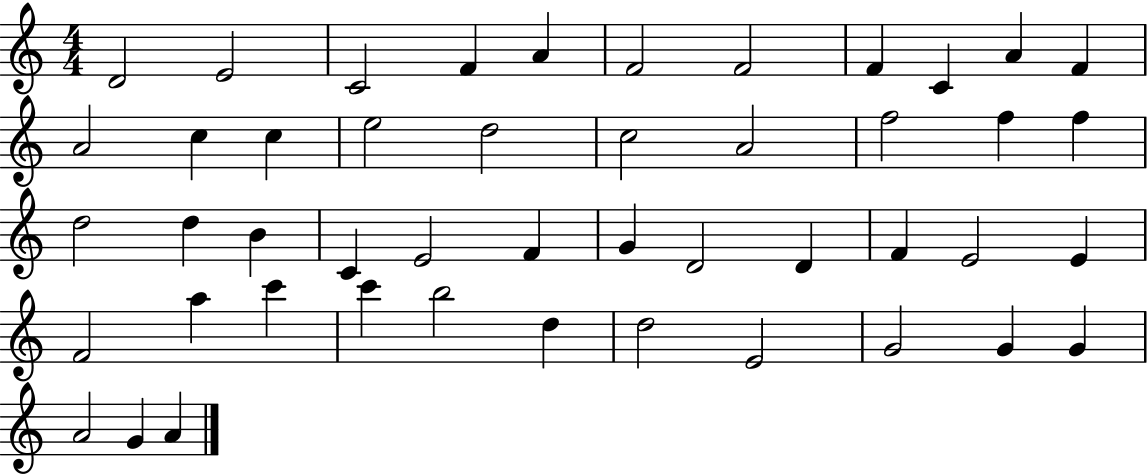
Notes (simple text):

D4/h E4/h C4/h F4/q A4/q F4/h F4/h F4/q C4/q A4/q F4/q A4/h C5/q C5/q E5/h D5/h C5/h A4/h F5/h F5/q F5/q D5/h D5/q B4/q C4/q E4/h F4/q G4/q D4/h D4/q F4/q E4/h E4/q F4/h A5/q C6/q C6/q B5/h D5/q D5/h E4/h G4/h G4/q G4/q A4/h G4/q A4/q